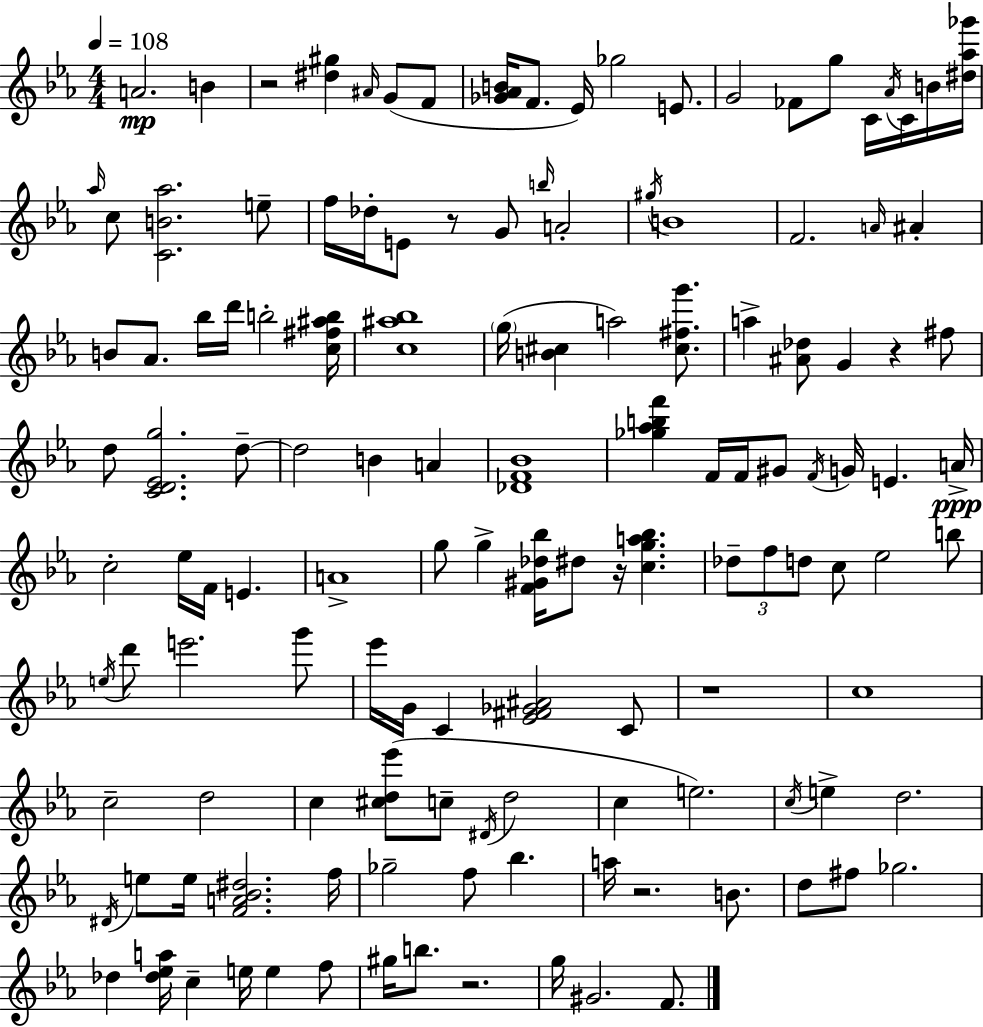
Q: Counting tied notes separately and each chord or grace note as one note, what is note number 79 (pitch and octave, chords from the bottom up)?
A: Eb5